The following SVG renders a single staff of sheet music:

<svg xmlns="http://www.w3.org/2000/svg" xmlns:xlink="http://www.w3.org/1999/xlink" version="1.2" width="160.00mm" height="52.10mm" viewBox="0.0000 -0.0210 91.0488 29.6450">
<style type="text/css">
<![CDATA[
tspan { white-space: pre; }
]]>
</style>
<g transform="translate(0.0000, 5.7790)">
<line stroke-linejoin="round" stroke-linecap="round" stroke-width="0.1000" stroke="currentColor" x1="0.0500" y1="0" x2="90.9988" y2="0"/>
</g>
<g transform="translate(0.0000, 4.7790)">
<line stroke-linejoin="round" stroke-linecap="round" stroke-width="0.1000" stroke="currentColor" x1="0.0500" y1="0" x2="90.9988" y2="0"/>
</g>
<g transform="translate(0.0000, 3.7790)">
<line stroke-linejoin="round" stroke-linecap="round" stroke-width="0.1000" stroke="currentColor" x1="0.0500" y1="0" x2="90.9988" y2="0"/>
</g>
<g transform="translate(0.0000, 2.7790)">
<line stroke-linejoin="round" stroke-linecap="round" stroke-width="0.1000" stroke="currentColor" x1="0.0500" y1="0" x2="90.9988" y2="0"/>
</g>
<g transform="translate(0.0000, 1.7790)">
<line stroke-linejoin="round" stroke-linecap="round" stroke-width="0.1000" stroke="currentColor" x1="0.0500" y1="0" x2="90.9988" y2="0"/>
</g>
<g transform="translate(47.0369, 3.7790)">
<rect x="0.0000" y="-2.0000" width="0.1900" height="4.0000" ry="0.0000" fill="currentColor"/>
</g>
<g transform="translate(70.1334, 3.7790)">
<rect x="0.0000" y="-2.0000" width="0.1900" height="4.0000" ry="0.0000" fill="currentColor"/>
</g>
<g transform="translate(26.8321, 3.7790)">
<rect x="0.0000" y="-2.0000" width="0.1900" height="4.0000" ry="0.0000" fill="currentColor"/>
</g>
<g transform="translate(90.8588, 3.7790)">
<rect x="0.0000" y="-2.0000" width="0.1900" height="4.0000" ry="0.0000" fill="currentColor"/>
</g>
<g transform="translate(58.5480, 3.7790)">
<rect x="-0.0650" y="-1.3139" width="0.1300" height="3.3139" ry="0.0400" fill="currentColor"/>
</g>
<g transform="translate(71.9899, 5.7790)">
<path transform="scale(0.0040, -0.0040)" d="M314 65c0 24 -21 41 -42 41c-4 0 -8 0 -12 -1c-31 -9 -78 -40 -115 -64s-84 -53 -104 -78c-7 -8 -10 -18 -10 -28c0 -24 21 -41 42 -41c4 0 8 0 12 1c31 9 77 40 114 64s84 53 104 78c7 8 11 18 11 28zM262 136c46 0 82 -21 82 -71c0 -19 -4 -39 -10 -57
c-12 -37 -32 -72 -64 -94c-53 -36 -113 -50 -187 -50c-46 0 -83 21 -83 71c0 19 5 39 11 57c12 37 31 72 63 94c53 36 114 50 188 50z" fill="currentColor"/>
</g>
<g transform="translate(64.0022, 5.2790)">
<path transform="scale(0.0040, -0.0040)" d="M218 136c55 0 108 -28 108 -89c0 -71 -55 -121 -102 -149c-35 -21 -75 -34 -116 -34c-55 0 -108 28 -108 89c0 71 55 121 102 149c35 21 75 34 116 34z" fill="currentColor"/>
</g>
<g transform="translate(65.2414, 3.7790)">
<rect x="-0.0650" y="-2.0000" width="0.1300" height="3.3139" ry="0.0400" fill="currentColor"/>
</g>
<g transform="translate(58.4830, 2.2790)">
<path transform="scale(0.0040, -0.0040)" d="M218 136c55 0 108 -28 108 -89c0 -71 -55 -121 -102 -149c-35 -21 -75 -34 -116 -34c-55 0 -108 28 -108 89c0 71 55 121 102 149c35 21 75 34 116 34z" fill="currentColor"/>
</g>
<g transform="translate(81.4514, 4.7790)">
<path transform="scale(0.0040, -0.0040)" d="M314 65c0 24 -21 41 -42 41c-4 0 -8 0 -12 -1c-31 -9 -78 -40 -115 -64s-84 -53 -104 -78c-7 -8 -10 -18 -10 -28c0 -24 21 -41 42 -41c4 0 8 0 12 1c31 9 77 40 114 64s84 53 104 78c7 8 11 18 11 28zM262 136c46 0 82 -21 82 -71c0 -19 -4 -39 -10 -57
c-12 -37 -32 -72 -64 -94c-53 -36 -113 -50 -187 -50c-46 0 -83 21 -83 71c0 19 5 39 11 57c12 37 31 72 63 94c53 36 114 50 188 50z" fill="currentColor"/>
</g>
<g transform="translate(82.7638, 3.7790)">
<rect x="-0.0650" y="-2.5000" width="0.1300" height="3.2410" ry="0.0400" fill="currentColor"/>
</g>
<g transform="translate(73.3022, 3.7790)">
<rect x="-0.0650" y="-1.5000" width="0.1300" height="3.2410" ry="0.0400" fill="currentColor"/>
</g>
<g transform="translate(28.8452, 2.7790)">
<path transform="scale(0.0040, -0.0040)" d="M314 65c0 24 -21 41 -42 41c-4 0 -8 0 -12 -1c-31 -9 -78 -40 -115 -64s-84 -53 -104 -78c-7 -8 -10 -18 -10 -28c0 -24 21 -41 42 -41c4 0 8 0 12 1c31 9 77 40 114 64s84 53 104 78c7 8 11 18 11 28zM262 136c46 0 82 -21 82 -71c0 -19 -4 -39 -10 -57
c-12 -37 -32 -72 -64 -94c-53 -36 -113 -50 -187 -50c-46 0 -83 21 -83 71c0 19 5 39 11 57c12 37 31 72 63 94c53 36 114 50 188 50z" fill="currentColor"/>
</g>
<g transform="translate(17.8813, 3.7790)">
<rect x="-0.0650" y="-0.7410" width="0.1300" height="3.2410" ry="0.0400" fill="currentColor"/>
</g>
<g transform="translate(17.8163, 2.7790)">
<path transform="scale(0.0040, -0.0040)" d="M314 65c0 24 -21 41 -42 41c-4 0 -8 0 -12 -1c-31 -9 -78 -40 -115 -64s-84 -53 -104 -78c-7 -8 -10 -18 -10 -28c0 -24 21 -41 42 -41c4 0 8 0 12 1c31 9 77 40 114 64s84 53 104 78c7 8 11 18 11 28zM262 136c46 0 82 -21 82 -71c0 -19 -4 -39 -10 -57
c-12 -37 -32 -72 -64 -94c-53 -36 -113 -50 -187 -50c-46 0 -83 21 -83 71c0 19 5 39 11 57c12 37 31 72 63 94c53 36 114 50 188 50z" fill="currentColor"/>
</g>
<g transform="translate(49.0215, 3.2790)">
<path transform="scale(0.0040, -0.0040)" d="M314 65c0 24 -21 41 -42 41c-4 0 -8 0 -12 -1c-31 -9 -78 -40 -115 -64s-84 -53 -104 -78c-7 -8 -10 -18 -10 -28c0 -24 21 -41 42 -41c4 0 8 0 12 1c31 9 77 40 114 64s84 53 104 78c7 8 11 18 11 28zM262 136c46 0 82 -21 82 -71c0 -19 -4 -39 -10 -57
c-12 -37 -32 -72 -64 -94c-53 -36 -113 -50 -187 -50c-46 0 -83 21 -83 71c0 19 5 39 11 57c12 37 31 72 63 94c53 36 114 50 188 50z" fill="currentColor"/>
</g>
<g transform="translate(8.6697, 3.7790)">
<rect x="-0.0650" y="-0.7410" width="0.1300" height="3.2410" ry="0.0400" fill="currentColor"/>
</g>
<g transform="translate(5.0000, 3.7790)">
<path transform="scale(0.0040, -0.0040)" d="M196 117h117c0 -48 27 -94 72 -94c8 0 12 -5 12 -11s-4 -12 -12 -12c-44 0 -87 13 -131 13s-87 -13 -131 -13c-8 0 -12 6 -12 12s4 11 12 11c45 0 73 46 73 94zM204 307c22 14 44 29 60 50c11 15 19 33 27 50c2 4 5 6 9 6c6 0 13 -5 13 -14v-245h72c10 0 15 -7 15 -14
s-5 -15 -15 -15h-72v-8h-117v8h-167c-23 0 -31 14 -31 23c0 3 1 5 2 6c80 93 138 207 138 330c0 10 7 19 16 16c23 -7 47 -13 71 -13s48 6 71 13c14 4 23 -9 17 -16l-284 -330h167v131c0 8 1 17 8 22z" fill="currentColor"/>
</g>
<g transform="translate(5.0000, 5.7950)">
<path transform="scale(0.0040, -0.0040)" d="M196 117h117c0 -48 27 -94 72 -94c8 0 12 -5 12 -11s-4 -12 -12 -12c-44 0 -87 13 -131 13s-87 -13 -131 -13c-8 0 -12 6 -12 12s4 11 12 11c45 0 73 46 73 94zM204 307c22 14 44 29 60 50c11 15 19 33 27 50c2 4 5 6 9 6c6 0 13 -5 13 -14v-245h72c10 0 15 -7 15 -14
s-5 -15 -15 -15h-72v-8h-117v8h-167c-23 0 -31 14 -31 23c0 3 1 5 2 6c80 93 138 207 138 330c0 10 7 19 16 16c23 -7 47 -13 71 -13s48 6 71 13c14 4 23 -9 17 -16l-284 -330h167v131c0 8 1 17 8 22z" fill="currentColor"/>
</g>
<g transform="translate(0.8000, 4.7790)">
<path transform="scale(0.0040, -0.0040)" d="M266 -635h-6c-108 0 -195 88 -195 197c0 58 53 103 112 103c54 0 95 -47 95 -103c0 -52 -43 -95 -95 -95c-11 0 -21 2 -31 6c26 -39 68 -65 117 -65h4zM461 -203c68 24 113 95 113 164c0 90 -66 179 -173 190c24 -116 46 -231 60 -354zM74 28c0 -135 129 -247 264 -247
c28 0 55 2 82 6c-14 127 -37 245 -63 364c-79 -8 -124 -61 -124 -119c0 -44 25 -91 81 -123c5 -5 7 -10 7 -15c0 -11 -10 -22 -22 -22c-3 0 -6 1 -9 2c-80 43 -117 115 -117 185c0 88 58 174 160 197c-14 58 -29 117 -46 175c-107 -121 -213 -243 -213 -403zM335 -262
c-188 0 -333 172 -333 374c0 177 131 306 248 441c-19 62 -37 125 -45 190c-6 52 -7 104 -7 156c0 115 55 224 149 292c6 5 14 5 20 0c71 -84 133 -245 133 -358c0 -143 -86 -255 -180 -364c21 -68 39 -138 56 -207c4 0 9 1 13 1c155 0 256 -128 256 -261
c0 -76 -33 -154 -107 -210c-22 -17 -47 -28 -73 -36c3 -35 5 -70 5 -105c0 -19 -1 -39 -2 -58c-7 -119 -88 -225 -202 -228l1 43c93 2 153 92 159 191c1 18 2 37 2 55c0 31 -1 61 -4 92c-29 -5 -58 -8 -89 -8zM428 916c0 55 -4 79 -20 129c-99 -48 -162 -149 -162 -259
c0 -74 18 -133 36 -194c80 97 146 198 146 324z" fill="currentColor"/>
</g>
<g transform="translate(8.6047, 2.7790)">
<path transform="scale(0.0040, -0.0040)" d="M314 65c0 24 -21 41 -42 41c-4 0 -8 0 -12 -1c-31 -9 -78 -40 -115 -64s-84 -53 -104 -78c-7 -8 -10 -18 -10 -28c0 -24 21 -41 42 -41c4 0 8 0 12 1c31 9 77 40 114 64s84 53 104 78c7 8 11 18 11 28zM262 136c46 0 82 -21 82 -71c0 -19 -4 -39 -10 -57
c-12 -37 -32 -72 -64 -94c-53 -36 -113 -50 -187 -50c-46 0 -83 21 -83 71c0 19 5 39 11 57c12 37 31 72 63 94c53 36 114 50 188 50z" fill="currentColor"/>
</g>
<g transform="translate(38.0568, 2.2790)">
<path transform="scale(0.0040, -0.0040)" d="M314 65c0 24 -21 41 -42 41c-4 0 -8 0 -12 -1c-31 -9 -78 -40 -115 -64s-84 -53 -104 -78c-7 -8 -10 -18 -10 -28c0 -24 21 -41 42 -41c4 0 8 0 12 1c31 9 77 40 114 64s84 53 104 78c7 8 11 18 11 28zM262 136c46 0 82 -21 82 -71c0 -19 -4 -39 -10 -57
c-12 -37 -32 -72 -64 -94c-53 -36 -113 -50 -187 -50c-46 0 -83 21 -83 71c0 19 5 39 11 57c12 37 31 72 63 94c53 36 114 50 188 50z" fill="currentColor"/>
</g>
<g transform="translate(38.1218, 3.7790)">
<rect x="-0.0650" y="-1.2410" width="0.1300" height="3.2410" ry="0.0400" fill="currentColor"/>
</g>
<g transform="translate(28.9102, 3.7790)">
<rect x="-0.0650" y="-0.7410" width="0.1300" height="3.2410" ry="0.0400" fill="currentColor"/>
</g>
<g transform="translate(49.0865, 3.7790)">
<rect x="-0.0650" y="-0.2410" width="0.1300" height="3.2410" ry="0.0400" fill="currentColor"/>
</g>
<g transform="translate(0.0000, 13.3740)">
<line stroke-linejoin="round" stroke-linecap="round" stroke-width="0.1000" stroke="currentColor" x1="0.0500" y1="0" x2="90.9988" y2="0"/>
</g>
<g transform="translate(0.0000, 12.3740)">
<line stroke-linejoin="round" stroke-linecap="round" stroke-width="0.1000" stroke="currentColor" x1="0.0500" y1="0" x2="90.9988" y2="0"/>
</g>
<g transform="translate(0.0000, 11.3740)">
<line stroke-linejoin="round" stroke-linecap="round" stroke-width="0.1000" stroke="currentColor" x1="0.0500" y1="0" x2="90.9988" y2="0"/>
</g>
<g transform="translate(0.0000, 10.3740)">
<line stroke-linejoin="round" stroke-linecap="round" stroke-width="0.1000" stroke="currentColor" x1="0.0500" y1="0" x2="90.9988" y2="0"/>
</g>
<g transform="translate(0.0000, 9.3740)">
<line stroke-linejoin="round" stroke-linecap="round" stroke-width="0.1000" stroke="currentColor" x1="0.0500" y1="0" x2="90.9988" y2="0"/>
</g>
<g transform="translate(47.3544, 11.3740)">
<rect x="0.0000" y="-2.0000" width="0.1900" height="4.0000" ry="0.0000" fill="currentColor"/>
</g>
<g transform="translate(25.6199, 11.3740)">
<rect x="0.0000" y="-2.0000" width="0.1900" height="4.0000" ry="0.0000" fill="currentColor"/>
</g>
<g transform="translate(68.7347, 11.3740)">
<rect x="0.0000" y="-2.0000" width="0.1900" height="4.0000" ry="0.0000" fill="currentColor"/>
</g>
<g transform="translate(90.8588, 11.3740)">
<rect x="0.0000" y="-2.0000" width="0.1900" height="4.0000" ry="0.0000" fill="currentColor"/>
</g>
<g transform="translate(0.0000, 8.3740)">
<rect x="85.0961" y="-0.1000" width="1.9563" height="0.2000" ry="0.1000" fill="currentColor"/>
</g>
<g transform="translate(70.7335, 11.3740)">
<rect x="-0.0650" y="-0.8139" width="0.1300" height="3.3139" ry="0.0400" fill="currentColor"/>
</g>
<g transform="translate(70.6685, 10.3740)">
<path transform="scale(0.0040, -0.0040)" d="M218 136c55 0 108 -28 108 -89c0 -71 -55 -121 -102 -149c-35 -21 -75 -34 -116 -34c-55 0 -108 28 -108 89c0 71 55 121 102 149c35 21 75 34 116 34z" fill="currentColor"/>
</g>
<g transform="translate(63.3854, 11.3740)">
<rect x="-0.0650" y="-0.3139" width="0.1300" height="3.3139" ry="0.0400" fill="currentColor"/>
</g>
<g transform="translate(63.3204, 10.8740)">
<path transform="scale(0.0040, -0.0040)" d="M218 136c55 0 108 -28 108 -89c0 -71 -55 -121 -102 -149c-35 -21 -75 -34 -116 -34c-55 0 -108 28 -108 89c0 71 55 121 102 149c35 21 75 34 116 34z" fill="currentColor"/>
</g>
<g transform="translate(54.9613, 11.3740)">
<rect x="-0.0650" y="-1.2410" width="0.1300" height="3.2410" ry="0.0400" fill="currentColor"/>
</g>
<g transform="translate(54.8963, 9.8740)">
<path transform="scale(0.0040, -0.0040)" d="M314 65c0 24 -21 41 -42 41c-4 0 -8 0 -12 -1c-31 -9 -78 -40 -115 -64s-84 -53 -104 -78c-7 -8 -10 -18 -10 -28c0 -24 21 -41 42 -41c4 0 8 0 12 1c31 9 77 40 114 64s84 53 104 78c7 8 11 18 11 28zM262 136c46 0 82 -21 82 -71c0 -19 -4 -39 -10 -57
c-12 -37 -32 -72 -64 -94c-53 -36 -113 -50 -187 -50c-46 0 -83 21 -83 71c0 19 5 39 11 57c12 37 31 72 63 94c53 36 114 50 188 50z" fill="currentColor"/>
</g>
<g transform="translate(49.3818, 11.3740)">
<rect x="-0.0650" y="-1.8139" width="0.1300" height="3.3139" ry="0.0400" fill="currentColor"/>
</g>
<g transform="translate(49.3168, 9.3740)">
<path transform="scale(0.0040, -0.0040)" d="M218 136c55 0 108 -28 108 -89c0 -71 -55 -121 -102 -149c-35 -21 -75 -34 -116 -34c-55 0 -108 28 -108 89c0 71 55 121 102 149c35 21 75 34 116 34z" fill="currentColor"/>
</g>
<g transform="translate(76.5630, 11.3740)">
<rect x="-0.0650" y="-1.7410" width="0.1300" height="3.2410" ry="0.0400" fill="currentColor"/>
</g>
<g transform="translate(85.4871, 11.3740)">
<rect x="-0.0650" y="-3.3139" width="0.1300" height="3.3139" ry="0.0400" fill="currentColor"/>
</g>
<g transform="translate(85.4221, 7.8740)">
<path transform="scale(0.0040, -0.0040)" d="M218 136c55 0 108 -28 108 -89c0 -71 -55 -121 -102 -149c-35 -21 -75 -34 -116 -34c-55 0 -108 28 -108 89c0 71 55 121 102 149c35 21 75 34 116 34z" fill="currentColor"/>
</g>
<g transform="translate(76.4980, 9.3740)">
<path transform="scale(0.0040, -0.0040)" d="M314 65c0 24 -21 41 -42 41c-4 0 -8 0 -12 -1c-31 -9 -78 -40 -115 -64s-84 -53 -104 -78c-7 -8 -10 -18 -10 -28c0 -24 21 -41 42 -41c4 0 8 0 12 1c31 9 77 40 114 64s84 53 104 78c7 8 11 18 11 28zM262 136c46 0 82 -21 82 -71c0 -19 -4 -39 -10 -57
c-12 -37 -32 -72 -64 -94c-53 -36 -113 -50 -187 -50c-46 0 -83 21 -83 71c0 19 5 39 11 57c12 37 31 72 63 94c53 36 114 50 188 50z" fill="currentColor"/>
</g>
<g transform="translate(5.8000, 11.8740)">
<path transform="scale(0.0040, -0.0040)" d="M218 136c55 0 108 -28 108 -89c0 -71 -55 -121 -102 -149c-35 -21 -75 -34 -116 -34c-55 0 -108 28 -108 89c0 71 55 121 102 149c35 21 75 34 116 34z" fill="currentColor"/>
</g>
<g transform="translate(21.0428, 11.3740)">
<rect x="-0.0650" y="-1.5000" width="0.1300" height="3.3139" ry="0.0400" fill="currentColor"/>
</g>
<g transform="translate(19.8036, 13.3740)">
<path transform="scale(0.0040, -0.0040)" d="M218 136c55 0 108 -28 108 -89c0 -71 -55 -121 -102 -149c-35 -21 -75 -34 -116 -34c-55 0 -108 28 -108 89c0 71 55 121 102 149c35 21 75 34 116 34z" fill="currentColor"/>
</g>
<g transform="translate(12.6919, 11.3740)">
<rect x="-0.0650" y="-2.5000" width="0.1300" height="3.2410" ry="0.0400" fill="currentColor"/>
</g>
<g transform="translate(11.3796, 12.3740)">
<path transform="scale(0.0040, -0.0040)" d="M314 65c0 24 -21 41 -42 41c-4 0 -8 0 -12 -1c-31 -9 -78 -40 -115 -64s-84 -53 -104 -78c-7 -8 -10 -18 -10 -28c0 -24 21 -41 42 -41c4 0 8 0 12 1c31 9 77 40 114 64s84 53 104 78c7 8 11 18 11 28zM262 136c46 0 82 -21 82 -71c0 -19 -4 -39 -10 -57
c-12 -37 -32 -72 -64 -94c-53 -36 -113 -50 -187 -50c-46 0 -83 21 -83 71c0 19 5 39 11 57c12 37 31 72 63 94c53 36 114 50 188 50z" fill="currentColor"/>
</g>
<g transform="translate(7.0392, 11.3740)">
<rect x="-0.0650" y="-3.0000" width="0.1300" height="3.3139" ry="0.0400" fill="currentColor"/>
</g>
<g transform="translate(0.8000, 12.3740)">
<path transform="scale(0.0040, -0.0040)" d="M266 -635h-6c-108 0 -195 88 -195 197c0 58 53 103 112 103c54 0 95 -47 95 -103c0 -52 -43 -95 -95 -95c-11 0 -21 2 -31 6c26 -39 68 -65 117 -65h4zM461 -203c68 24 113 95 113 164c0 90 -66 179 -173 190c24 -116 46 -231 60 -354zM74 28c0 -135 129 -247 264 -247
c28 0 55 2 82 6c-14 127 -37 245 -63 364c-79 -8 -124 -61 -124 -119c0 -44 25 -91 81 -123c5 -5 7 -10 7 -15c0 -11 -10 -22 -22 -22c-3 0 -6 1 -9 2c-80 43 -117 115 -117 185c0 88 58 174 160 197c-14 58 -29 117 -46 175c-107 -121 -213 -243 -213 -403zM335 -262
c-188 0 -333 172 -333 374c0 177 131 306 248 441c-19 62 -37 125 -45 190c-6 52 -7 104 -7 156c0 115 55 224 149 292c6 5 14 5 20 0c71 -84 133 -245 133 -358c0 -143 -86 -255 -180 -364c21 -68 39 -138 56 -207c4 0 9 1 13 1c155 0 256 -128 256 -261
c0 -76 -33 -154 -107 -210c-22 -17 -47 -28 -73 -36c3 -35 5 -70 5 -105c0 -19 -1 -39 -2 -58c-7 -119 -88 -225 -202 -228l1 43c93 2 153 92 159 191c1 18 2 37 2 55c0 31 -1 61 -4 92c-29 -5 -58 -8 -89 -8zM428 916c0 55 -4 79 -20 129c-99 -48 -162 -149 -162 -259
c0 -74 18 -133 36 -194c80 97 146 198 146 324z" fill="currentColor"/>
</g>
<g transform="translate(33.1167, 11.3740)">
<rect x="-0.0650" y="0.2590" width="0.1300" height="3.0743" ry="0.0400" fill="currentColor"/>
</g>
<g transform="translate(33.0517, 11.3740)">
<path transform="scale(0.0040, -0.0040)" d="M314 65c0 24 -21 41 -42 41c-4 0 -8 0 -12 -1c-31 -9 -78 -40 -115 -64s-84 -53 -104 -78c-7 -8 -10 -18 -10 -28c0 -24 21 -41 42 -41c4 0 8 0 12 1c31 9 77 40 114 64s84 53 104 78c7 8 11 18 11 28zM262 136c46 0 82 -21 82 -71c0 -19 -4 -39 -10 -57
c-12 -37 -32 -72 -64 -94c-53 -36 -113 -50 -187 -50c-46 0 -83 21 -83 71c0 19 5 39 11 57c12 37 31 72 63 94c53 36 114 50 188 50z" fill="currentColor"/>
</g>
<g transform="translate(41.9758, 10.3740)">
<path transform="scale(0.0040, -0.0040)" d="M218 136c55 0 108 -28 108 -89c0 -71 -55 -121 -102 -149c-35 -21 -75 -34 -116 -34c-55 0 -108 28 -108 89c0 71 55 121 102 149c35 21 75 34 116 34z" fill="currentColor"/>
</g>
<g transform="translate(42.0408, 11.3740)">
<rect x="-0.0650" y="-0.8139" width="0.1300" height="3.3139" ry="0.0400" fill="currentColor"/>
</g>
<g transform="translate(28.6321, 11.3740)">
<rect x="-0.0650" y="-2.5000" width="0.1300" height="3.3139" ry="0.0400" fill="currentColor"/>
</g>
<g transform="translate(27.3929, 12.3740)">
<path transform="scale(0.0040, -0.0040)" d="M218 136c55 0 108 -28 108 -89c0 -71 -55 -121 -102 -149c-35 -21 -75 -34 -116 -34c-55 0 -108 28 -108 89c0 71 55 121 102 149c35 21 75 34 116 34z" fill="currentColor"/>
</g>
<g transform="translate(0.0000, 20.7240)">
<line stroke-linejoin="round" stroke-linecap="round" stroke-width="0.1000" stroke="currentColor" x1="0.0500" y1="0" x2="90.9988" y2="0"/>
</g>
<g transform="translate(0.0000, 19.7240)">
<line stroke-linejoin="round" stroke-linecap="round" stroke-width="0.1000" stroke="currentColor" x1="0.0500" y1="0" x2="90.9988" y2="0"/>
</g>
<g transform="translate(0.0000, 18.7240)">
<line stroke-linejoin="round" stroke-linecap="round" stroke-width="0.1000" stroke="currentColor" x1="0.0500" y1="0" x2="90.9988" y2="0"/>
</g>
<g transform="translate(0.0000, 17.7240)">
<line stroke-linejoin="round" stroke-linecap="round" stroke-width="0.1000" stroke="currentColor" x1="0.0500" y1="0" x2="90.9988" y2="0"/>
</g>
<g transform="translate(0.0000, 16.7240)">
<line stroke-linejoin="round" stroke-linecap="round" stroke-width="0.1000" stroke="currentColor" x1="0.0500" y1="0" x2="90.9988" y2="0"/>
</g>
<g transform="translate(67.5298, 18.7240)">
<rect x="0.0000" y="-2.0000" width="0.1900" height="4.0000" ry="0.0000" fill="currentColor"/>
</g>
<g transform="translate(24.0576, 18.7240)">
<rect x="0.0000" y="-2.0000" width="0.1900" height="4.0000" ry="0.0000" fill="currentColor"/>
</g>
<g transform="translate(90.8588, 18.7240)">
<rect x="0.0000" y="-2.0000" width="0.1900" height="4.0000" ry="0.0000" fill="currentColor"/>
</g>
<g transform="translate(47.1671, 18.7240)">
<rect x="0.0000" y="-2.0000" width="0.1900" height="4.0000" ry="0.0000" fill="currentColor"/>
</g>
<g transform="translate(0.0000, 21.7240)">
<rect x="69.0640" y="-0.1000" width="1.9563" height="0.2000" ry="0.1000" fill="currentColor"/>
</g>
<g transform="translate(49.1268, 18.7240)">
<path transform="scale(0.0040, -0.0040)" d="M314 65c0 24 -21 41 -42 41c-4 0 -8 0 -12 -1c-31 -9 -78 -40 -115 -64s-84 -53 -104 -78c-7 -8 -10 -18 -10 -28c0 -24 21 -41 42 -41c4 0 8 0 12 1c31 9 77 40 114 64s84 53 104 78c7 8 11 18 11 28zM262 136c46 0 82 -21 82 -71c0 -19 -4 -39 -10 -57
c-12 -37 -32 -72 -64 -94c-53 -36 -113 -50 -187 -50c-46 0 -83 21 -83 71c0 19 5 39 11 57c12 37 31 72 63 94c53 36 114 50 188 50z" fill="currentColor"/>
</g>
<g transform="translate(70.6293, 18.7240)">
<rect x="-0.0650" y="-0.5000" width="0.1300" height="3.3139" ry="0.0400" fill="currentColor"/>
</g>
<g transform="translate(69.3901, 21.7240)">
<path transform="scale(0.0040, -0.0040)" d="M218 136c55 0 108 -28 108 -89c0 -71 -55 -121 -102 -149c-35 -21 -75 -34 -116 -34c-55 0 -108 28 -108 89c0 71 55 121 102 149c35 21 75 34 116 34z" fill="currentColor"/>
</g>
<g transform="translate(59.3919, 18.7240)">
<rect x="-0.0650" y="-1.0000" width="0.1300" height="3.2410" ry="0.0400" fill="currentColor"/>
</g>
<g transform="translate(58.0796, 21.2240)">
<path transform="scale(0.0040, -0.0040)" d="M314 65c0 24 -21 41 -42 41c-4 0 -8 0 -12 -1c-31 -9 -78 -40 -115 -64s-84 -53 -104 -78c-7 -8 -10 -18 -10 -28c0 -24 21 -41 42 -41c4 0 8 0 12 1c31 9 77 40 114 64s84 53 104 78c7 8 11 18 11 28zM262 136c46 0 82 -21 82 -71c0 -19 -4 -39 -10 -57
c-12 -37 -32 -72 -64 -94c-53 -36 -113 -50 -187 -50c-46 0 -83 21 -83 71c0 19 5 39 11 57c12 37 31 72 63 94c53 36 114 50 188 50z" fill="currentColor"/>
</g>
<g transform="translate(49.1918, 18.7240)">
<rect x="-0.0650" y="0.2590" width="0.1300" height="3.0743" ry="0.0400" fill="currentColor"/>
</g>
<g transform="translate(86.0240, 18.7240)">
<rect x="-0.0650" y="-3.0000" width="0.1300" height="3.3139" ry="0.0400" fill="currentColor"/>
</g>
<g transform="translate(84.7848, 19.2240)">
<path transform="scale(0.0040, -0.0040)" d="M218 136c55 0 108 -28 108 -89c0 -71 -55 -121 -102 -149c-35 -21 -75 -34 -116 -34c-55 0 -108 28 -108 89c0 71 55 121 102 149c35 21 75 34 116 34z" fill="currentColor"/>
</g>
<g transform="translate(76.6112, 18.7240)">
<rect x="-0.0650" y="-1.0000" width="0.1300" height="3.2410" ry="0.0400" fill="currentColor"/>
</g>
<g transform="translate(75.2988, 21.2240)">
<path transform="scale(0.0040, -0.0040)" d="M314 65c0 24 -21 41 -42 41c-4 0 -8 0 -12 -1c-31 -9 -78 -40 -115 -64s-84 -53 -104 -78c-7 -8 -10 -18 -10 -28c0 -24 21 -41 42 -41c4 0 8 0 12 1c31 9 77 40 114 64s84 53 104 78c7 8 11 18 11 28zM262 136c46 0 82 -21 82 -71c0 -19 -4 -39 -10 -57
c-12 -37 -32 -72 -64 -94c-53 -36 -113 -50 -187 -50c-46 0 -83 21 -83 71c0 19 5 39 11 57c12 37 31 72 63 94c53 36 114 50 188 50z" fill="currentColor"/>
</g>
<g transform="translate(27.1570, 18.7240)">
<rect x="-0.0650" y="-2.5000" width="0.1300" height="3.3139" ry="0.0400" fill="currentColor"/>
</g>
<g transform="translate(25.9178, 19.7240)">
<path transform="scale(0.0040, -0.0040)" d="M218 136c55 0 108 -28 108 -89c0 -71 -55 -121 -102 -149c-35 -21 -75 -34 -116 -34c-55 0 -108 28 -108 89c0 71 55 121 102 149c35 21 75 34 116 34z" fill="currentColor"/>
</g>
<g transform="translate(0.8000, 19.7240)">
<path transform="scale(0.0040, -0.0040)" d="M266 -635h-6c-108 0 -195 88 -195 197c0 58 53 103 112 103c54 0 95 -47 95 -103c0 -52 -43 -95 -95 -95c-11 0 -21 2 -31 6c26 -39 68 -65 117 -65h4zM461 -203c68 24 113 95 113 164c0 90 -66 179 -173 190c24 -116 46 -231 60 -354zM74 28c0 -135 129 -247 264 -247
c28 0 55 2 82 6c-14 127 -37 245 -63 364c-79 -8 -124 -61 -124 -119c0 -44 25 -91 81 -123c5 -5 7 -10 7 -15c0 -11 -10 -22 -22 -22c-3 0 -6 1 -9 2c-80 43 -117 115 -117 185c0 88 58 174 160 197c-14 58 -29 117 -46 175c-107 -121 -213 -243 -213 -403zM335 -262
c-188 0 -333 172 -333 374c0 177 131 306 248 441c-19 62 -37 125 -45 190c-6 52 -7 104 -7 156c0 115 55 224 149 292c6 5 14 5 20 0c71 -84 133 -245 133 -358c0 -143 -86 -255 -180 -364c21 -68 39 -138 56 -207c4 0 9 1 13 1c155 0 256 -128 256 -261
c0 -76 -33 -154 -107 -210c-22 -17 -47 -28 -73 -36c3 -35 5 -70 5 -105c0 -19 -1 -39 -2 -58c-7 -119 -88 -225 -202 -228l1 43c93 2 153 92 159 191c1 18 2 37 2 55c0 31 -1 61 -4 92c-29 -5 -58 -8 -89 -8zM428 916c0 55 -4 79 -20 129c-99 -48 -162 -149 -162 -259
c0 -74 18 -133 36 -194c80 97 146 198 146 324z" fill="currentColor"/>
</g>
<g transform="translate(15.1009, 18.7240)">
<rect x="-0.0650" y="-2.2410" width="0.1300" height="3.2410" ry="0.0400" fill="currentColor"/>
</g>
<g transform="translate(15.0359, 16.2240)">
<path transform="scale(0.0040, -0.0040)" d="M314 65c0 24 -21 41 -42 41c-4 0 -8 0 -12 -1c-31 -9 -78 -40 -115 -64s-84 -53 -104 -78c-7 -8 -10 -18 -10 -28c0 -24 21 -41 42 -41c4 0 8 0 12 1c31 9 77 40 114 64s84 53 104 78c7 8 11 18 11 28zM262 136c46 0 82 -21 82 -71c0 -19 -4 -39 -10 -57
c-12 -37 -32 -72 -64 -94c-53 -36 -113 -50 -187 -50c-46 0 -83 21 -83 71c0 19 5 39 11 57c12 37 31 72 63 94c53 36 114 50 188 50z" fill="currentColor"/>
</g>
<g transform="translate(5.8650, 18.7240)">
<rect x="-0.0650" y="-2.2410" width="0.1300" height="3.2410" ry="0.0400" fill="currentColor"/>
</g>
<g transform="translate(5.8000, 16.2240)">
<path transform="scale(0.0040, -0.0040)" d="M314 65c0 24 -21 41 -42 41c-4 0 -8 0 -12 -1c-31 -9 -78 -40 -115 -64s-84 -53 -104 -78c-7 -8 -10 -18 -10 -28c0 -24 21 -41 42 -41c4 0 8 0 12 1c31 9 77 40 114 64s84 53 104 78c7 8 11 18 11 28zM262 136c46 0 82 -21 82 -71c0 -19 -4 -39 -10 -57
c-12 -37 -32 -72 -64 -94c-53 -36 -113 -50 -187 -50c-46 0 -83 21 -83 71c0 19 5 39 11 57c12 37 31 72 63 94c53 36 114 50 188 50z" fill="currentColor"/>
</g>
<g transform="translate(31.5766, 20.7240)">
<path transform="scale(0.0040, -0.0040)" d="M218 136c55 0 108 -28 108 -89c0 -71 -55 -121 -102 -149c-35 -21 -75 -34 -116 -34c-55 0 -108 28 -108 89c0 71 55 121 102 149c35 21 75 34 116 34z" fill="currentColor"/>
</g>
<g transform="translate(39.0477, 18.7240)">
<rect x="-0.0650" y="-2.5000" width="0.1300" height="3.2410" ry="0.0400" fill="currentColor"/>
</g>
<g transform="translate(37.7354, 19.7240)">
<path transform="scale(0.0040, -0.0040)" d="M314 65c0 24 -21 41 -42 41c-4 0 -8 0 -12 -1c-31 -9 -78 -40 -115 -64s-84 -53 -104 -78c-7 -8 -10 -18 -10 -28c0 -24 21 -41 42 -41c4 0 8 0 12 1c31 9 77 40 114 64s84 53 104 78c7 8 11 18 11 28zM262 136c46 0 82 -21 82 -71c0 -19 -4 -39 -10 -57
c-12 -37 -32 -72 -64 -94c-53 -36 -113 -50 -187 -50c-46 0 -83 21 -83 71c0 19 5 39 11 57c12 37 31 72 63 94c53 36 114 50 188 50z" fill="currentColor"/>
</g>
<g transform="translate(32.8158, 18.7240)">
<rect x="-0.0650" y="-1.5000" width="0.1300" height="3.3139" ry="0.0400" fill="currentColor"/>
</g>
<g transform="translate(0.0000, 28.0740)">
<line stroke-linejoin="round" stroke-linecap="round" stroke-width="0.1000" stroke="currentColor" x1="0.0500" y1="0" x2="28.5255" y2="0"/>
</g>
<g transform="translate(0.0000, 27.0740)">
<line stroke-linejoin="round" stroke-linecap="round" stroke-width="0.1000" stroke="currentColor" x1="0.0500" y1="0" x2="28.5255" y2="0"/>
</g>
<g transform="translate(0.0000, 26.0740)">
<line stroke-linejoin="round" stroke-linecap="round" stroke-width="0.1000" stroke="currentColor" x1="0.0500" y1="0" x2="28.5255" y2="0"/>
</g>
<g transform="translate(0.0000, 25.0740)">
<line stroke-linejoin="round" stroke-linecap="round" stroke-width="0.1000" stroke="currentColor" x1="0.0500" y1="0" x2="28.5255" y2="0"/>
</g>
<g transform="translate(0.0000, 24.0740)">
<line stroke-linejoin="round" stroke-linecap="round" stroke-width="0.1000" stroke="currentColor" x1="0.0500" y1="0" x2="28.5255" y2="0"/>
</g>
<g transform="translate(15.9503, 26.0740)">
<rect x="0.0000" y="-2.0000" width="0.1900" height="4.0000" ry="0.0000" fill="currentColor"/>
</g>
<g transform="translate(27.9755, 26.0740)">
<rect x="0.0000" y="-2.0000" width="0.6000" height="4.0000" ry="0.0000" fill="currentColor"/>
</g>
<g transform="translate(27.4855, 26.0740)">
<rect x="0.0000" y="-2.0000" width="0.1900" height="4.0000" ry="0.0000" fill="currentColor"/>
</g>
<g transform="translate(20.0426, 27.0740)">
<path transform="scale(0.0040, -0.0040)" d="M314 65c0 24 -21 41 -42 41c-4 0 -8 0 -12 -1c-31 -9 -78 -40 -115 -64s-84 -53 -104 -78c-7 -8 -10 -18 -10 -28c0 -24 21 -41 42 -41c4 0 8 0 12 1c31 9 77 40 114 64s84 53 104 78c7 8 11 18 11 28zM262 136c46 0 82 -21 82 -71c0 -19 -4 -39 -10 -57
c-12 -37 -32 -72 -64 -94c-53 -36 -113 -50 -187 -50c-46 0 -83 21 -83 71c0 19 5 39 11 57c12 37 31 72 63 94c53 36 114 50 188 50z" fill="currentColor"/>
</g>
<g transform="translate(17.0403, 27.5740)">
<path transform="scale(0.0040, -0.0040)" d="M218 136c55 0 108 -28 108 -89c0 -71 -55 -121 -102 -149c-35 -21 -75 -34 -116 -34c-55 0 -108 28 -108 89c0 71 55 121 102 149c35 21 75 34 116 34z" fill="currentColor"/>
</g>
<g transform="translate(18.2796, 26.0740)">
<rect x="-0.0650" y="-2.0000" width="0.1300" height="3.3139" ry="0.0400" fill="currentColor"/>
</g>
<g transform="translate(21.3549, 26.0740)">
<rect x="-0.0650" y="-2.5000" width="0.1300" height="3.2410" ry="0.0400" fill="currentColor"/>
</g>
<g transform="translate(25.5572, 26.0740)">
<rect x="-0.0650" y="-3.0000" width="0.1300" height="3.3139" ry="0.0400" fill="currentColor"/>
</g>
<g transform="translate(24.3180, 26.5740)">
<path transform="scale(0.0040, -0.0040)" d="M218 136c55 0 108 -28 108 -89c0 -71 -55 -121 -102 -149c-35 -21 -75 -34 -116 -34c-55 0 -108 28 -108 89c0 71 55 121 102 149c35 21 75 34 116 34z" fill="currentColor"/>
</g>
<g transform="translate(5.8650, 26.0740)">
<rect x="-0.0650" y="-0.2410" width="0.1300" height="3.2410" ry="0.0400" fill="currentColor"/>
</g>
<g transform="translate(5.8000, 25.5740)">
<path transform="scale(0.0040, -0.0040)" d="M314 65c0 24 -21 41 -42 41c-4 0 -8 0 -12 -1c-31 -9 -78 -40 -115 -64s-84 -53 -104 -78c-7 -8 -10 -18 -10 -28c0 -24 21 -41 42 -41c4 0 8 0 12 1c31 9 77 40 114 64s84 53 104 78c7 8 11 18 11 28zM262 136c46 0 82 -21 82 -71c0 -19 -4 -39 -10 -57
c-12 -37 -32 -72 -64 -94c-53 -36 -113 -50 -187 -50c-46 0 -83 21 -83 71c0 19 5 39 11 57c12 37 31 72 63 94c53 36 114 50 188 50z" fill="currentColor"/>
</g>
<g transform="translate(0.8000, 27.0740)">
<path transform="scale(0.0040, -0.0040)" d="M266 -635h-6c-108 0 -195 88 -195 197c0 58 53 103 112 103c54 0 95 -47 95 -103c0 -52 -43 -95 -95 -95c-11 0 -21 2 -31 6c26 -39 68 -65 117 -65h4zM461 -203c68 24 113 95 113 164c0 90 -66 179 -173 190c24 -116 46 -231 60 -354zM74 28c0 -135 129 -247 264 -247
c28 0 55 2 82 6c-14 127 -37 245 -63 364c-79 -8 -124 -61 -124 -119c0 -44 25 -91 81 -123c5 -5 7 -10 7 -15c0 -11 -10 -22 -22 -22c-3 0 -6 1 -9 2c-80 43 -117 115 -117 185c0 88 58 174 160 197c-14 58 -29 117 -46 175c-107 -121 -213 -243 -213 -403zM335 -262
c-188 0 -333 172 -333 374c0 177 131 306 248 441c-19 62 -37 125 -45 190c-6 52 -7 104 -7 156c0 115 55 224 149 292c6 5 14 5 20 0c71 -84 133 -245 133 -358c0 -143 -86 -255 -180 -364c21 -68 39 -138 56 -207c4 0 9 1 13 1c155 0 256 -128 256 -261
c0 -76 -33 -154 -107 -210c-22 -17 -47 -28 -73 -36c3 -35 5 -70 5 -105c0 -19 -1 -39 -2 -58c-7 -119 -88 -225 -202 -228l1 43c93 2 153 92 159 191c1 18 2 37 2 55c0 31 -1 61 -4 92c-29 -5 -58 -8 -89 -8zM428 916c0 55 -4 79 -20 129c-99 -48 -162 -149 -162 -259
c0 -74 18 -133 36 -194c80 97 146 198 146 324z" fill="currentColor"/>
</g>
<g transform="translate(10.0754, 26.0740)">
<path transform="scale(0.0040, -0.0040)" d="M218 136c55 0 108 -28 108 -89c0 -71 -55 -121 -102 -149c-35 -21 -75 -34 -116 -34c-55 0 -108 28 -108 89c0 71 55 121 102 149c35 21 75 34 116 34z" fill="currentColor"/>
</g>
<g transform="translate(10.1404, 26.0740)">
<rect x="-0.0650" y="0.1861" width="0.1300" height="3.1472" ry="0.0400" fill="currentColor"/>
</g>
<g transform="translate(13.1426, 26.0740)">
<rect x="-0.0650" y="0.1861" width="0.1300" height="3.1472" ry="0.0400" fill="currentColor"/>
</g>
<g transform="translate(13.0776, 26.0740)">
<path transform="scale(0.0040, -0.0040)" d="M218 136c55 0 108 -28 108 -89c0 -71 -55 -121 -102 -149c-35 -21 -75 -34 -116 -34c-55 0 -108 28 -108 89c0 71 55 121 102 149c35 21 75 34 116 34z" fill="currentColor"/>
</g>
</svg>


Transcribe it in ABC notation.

X:1
T:
M:4/4
L:1/8
K:C
d4 d4 | d4 e4 | c4 e2 F2 | E4 G4 |
A2 G4 E2 | G2 B4 d2 | f2 e4 c2 | d2 f4 b2 |
g4 g4 | G2 E2 G4 | B4 D4 | C2 D4 A2 |
c4 B2 B2 | F2 G4 A2 |]